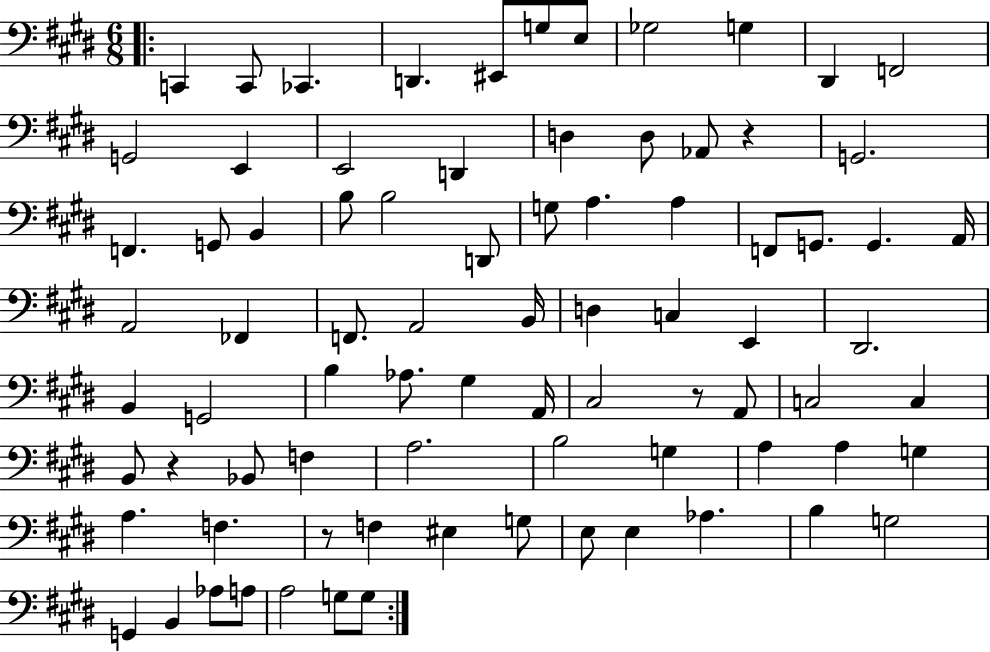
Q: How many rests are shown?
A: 4